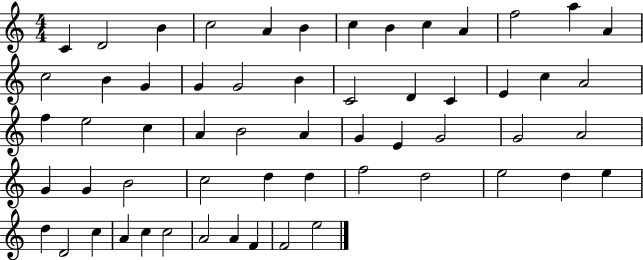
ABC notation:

X:1
T:
M:4/4
L:1/8
K:C
C2 D4 B2 | c4 A2 B2 | c2 B2 c2 A2 | f4 a2 A2 |
c4 B2 G2 | G2 G4 B2 | C4 D2 C2 | E2 c2 A4 |
f2 e4 c2 | A2 B4 A2 | G2 E2 G4 | G4 A4 |
G2 G2 B4 | c4 d2 d2 | f4 d4 | e4 d2 e2 |
d2 D4 c2 | A2 c2 c4 | A4 A2 F2 | F4 e4 |]